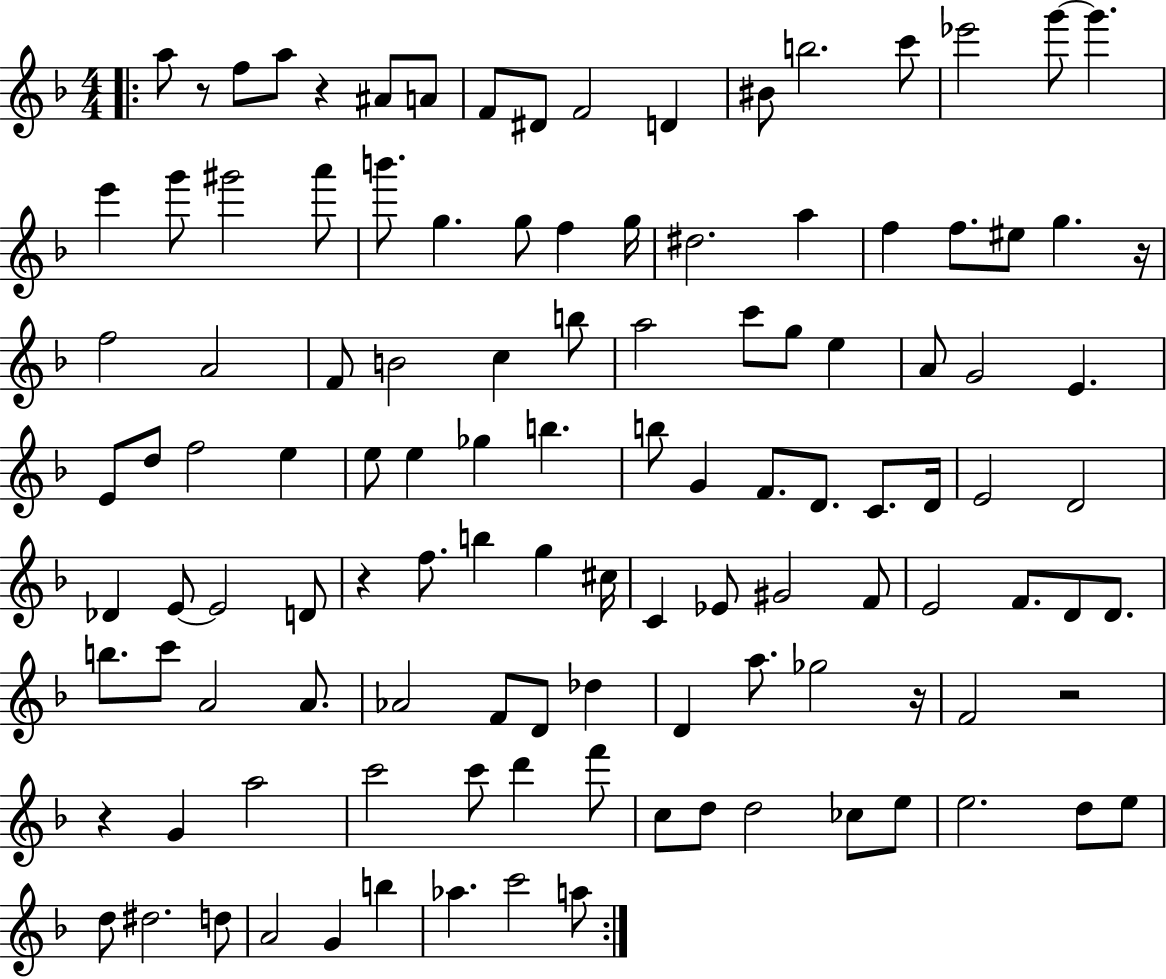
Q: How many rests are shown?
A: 7